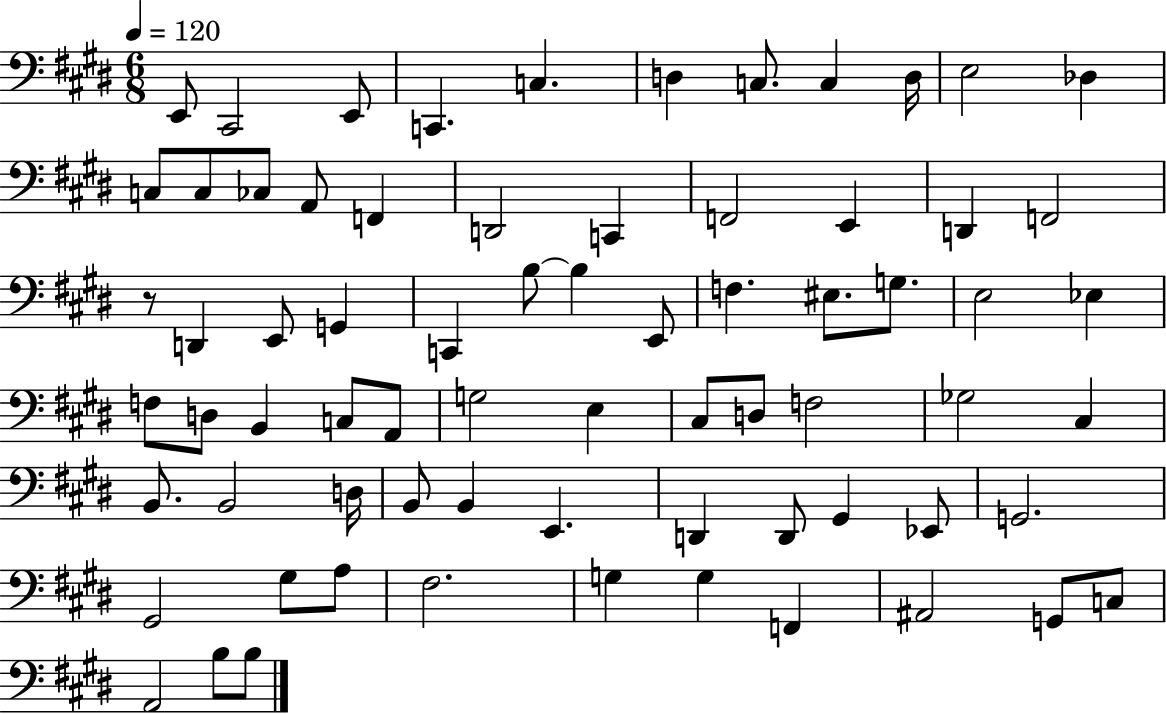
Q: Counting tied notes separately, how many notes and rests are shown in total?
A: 71